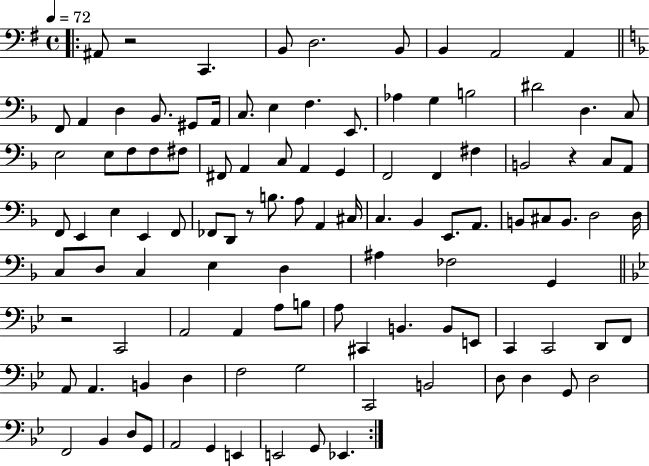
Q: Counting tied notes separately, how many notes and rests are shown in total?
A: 108